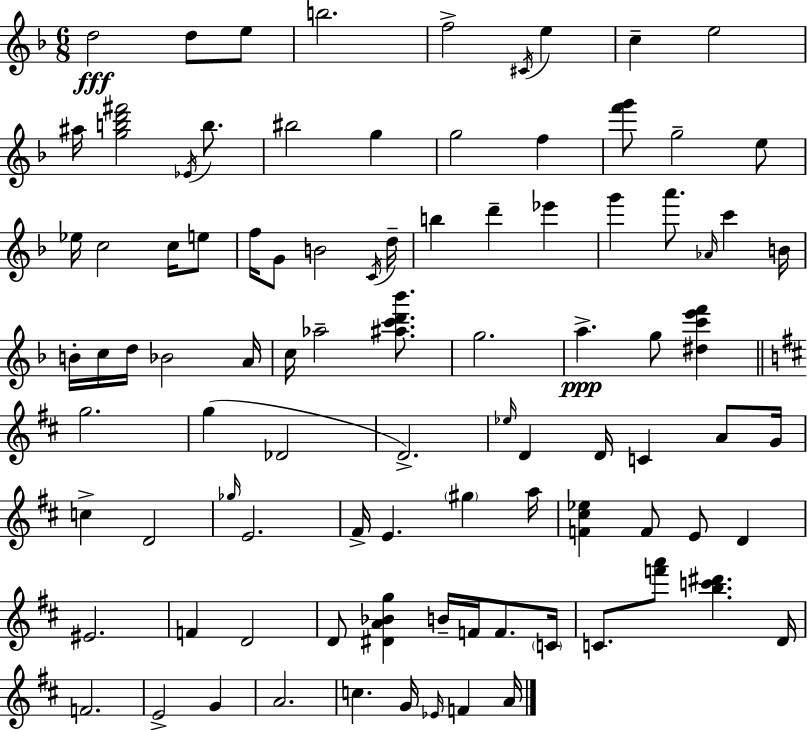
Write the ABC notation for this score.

X:1
T:
M:6/8
L:1/8
K:F
!fff!d4 d e | =b6 | !accent!f4 {/^C/2} e2 | !tenuto!c2 e4 |
^a/2 [g=bd'^f']4 {/_E/2} =b3/2 | ^b4 g2 | g4 f2 | [f'g'] !tenuto!g4 e |
_e/2 c4 c/2 =e | f/2 G =B4 {/C/2} !tenuto!d/2 | =b2 !tenuto!d'2 _e'2 | g'2 a'3/2 {_A/2} c'2 =B/2 |
.=B/2 c/2 d/2 _B4 A/2 | c/2 !tenuto!_a4 [^ac'd'b']3/2 | g6 | !ppp!!accent!a3 g [^dc'e'f']2 ||
K:D
g6 | (g2 _D4 | !accent!D6) | {_e/2} D2 D/2 =C2 A G/2 |
!accent!=c2 D4 | {_g/2} E6 | !accent!F/2 E3 ^g2 a/2 | [=Fc_e]2 =F =E D2 |
^E6 | =F2 D4 | D [^DA_Bg]2 !tenuto!=B/2 =F/2 =F3/2 =C/2 | =C3/2 [=f'a'] [b=c'^d']3 =D/2 |
=F6 | !accent!E4 G2 | A6 | =c3 G/2 {_E/2} =F2 A/2 |]